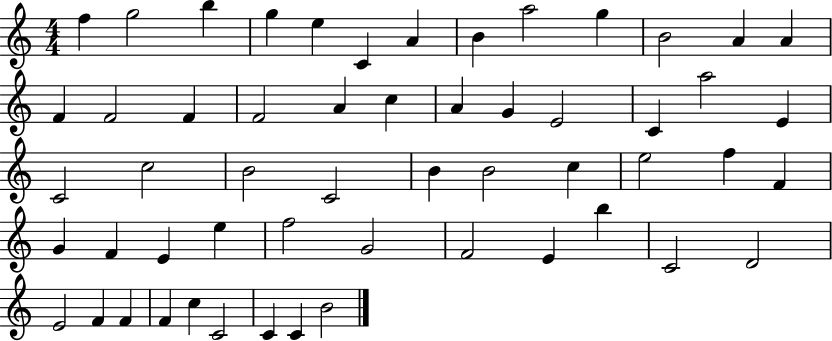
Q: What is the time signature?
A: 4/4